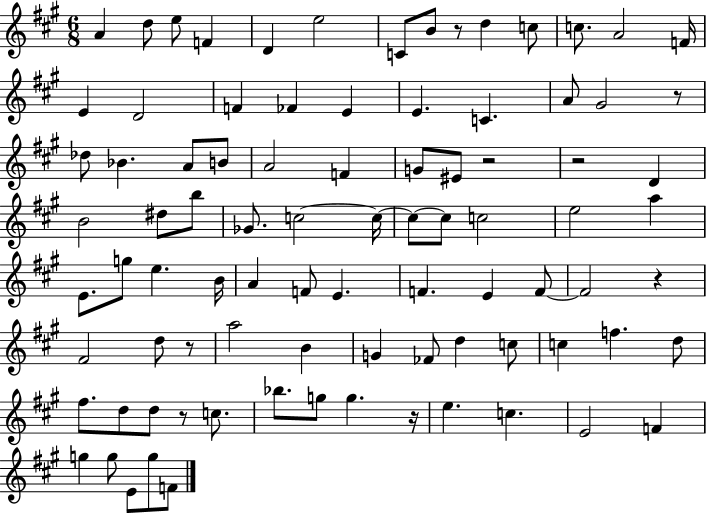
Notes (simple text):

A4/q D5/e E5/e F4/q D4/q E5/h C4/e B4/e R/e D5/q C5/e C5/e. A4/h F4/s E4/q D4/h F4/q Fb4/q E4/q E4/q. C4/q. A4/e G#4/h R/e Db5/e Bb4/q. A4/e B4/e A4/h F4/q G4/e E#4/e R/h R/h D4/q B4/h D#5/e B5/e Gb4/e. C5/h C5/s C5/e C5/e C5/h E5/h A5/q E4/e. G5/e E5/q. B4/s A4/q F4/e E4/q. F4/q. E4/q F4/e F4/h R/q F#4/h D5/e R/e A5/h B4/q G4/q Fb4/e D5/q C5/e C5/q F5/q. D5/e F#5/e. D5/e D5/e R/e C5/e. Bb5/e. G5/e G5/q. R/s E5/q. C5/q. E4/h F4/q G5/q G5/e E4/e G5/e F4/e